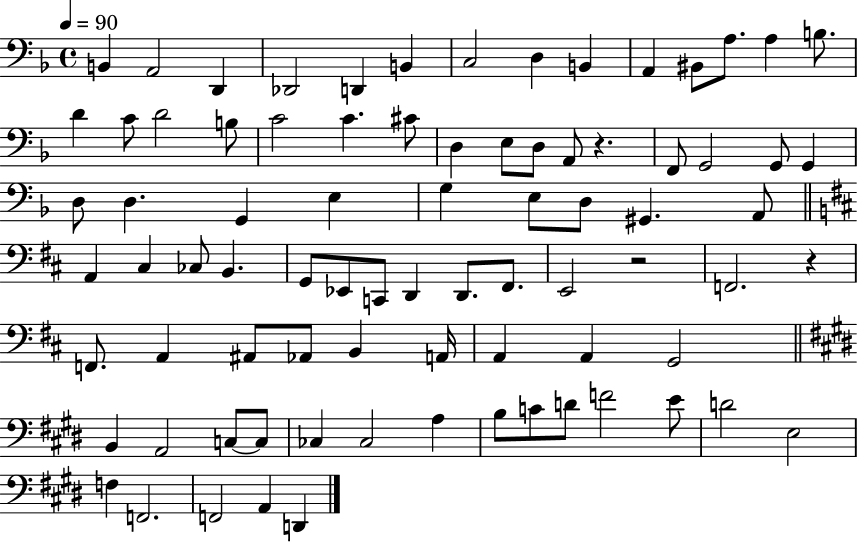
B2/q A2/h D2/q Db2/h D2/q B2/q C3/h D3/q B2/q A2/q B#2/e A3/e. A3/q B3/e. D4/q C4/e D4/h B3/e C4/h C4/q. C#4/e D3/q E3/e D3/e A2/e R/q. F2/e G2/h G2/e G2/q D3/e D3/q. G2/q E3/q G3/q E3/e D3/e G#2/q. A2/e A2/q C#3/q Cb3/e B2/q. G2/e Eb2/e C2/e D2/q D2/e. F#2/e. E2/h R/h F2/h. R/q F2/e. A2/q A#2/e Ab2/e B2/q A2/s A2/q A2/q G2/h B2/q A2/h C3/e C3/e Cb3/q Cb3/h A3/q B3/e C4/e D4/e F4/h E4/e D4/h E3/h F3/q F2/h. F2/h A2/q D2/q